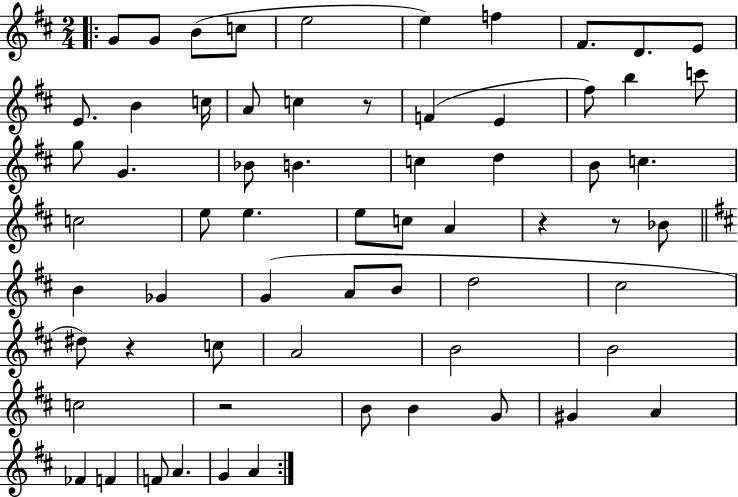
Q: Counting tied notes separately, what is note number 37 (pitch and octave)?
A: Gb4